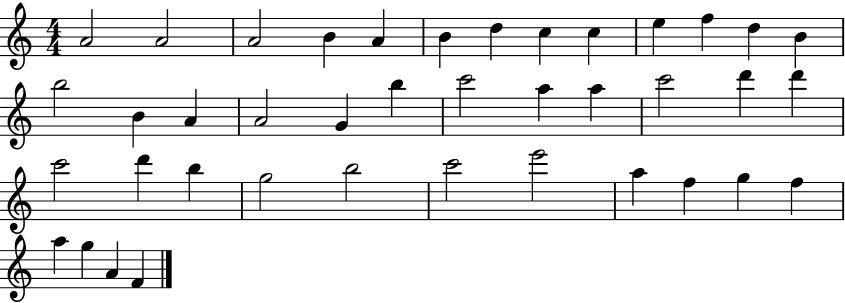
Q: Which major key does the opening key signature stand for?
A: C major